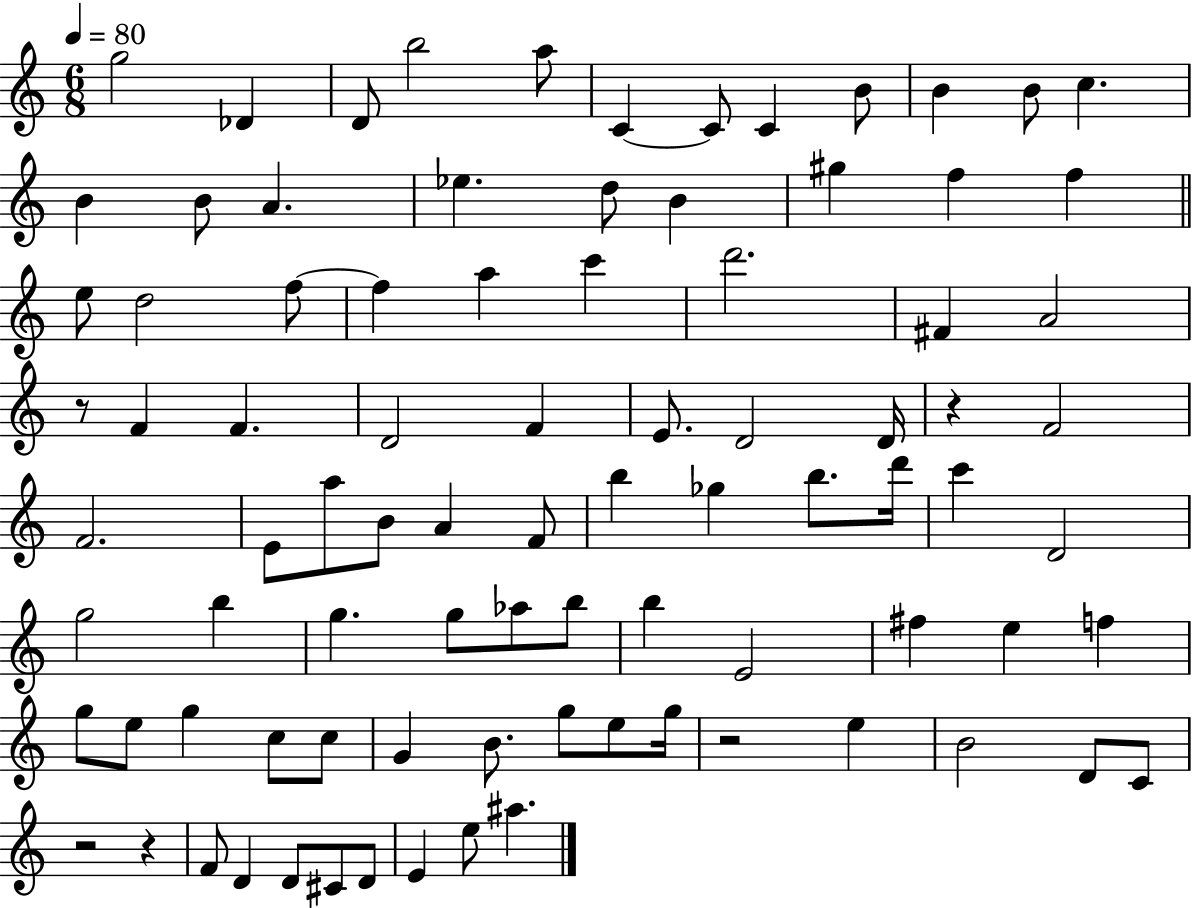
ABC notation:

X:1
T:
M:6/8
L:1/8
Q:1/4=80
K:C
g4 _D2 | D b4 a | C2- C C2 B | B2 B c3 |
B2 B A3 | _e3 d B2 | ^g2 f2 f2 ||
K:C
e d4 f- | f2 a2 c'2 | d'6 | ^F2 A4 |
z F2 F3 | D4 F2 | E3/2 D4 D/2 | z2 F4 |
F6 | E a B A2 F | b2 _g2 b3/2 d'/2 | c'2 D4 |
g4 b2 | g3 g _a b | b2 E4 | ^f2 e2 =f2 |
g e g2 c c | G2 B3/2 g e g/2 | z4 e2 | B4 D C |
z4 z2 | F D2 D ^C D | E2 e ^a3 |]